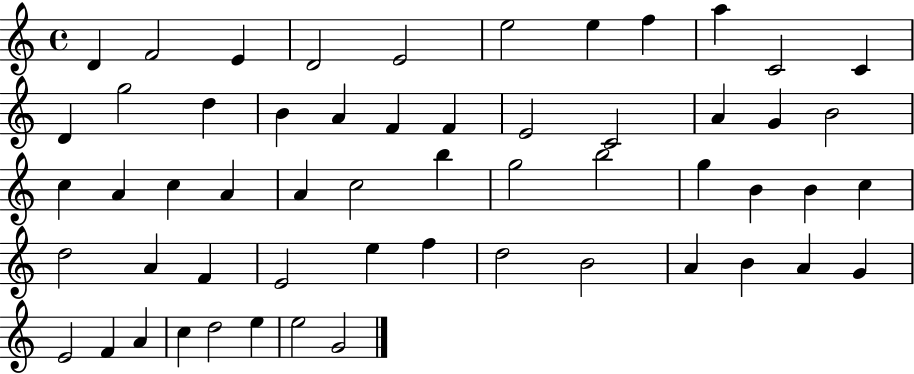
D4/q F4/h E4/q D4/h E4/h E5/h E5/q F5/q A5/q C4/h C4/q D4/q G5/h D5/q B4/q A4/q F4/q F4/q E4/h C4/h A4/q G4/q B4/h C5/q A4/q C5/q A4/q A4/q C5/h B5/q G5/h B5/h G5/q B4/q B4/q C5/q D5/h A4/q F4/q E4/h E5/q F5/q D5/h B4/h A4/q B4/q A4/q G4/q E4/h F4/q A4/q C5/q D5/h E5/q E5/h G4/h